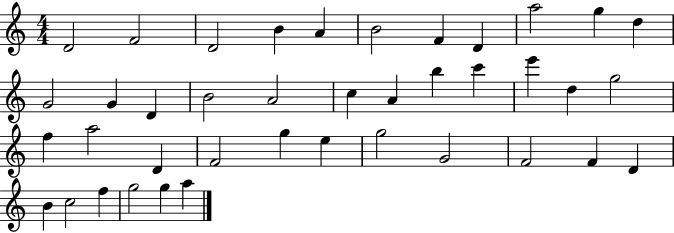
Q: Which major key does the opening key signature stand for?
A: C major